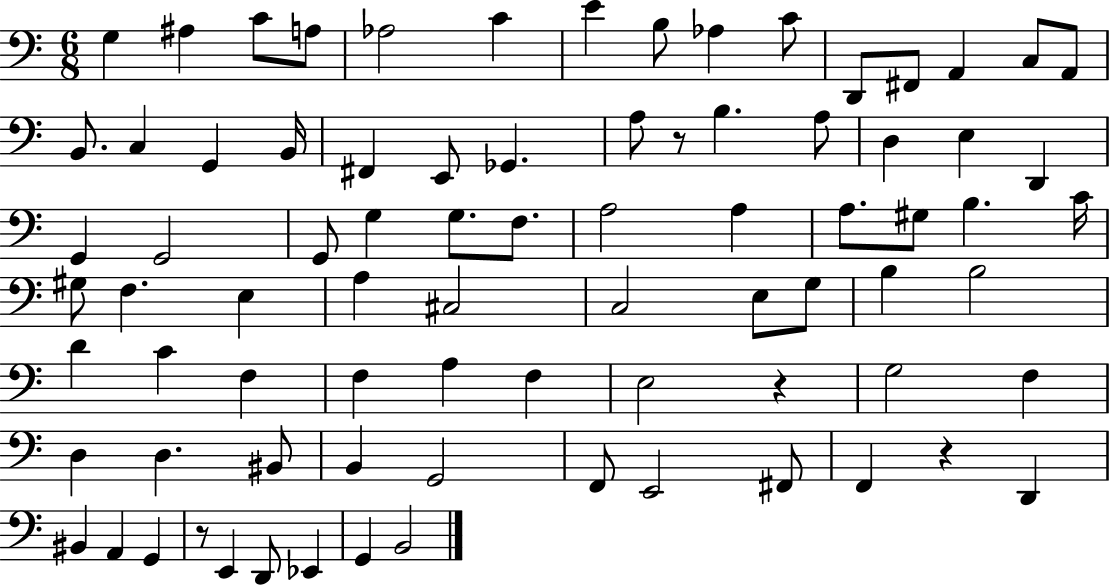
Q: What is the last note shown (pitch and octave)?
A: B2